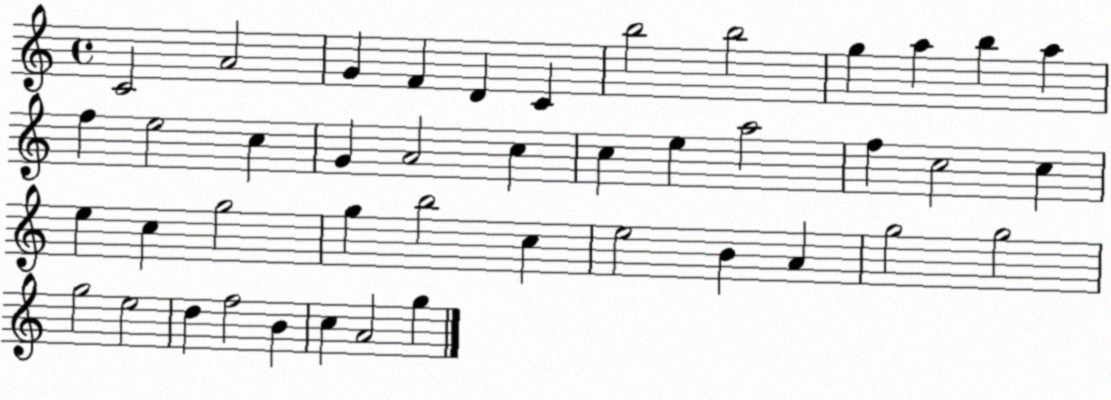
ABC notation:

X:1
T:
M:C
L:1/8
K:C
C4 A4 | G2 F2 D2 C2 | b4 b4 | g2 a2 b2 a2 |
f2 e4 c2 | G2 A4 c2 | c2 e2 a4 | f2 c4 c2 |
e2 c2 g4 | g2 b4 c2 | e4 B2 A2 | g4 g4 |
g4 e4 | d2 f4 B2 | c2 A4 g2 |]